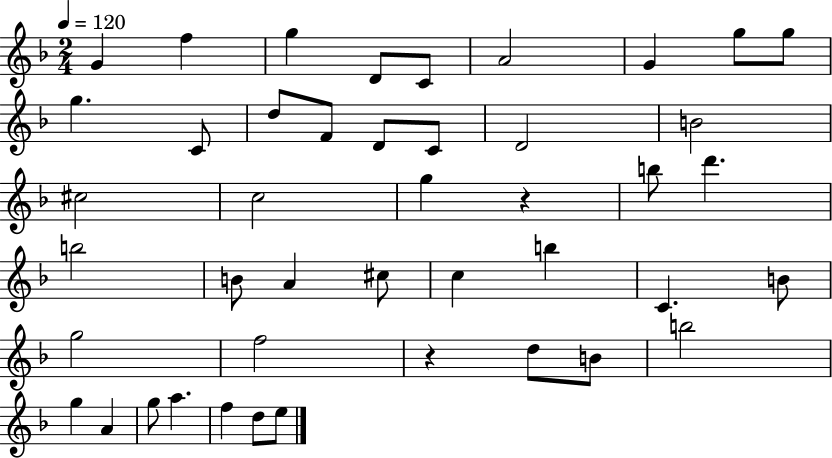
{
  \clef treble
  \numericTimeSignature
  \time 2/4
  \key f \major
  \tempo 4 = 120
  g'4 f''4 | g''4 d'8 c'8 | a'2 | g'4 g''8 g''8 | \break g''4. c'8 | d''8 f'8 d'8 c'8 | d'2 | b'2 | \break cis''2 | c''2 | g''4 r4 | b''8 d'''4. | \break b''2 | b'8 a'4 cis''8 | c''4 b''4 | c'4. b'8 | \break g''2 | f''2 | r4 d''8 b'8 | b''2 | \break g''4 a'4 | g''8 a''4. | f''4 d''8 e''8 | \bar "|."
}